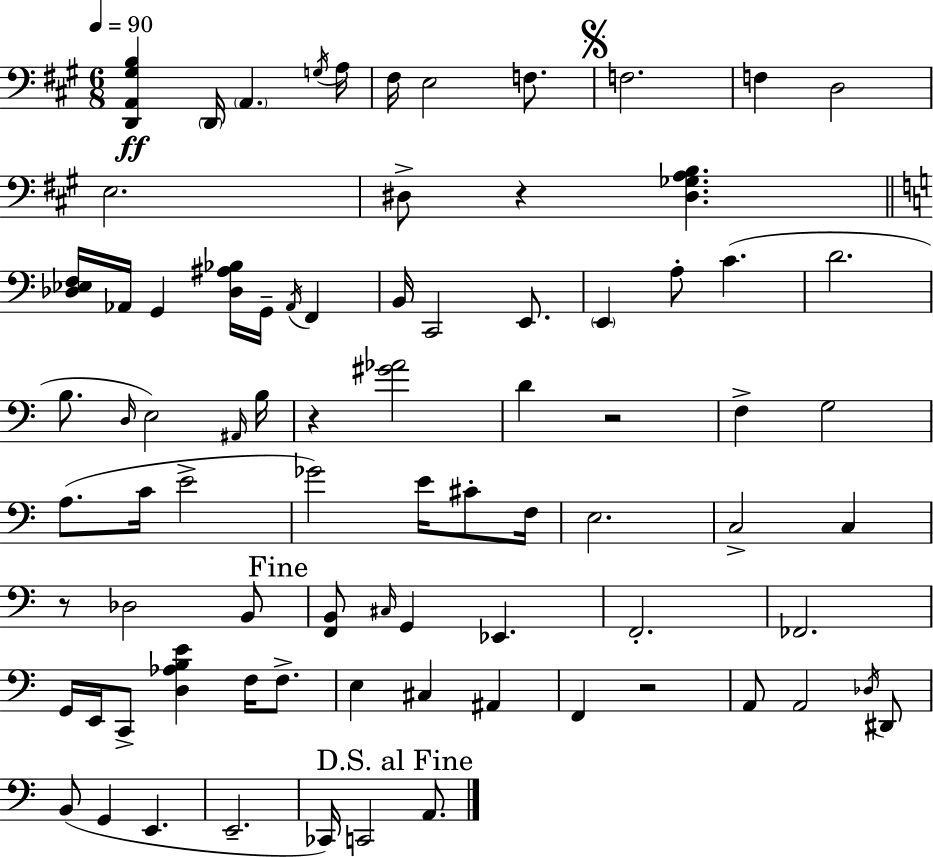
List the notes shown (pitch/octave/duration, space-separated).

[D2,A2,G#3,B3]/q D2/s A2/q. {G3/s} A3/s F#3/s E3/h F3/e. F3/h. F3/q D3/h E3/h. D#3/e R/q [D#3,Gb3,A3,B3]/q. [Db3,Eb3,F3]/s Ab2/s G2/q [Db3,A#3,Bb3]/s G2/s {Ab2/s} F2/q B2/s C2/h E2/e. E2/q A3/e C4/q. D4/h. B3/e. {D3/s} E3/h {A#2/s} B3/s R/q [G#4,Ab4]/h D4/q R/h F3/q G3/h A3/e. C4/s E4/h Gb4/h E4/s C#4/e F3/s E3/h. C3/h C3/q R/e Db3/h B2/e [F2,B2]/e {C#3/s} G2/q Eb2/q. F2/h. Fb2/h. G2/s E2/s C2/e [D3,Ab3,B3,E4]/q F3/s F3/e. E3/q C#3/q A#2/q F2/q R/h A2/e A2/h {Db3/s} D#2/e B2/e G2/q E2/q. E2/h. Cb2/s C2/h A2/e.